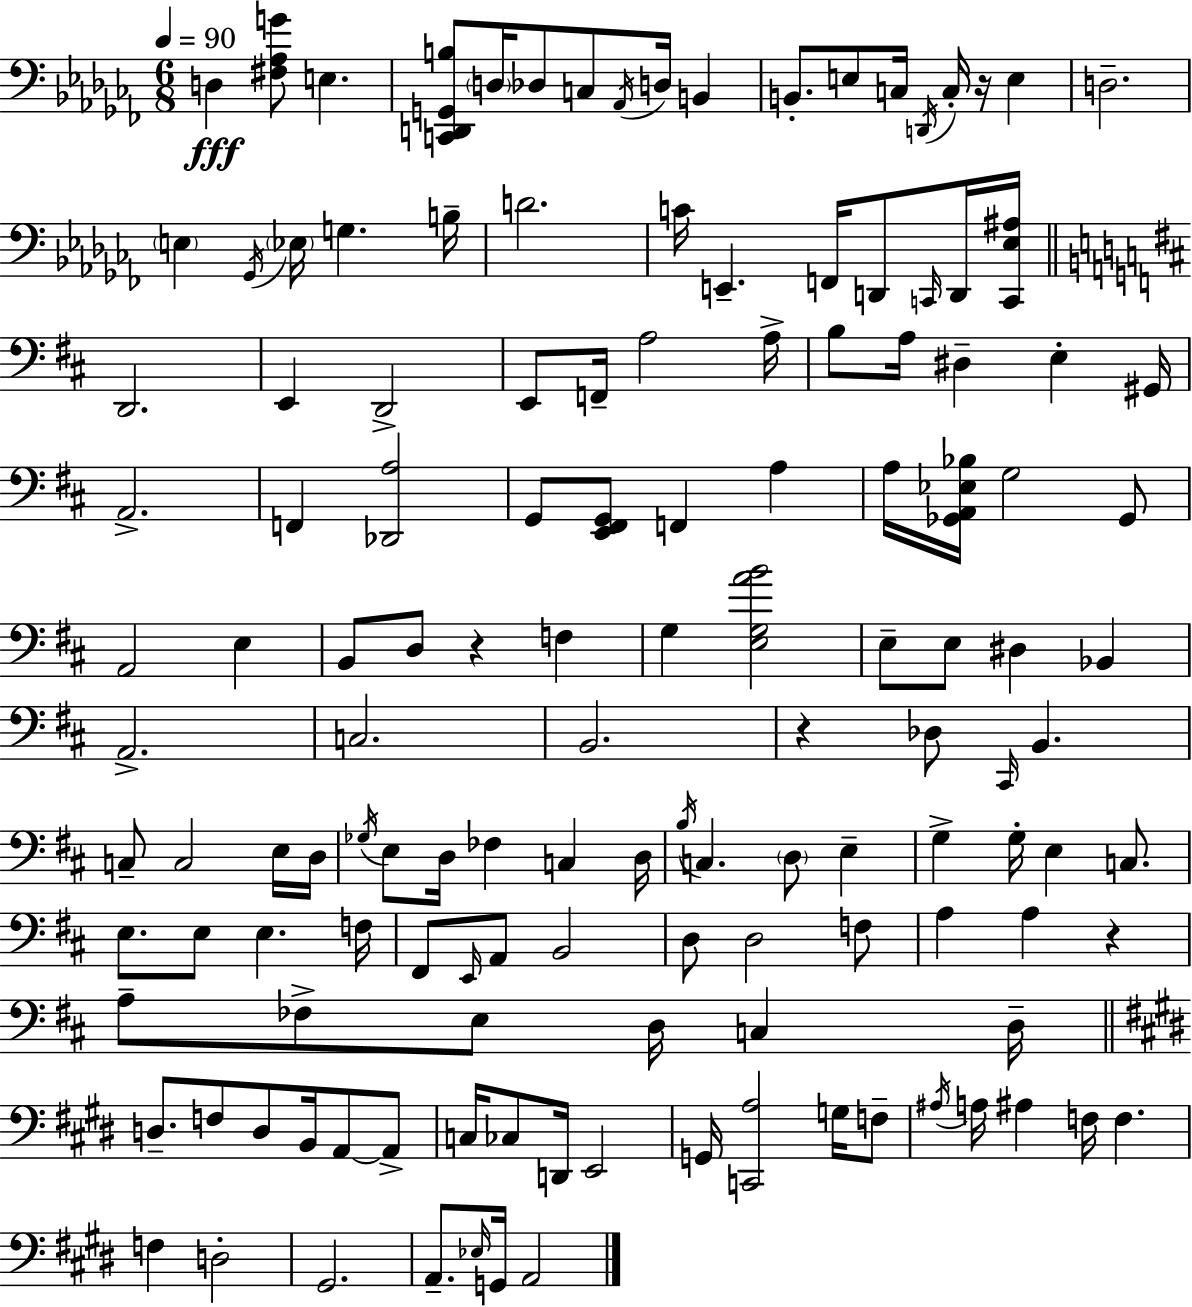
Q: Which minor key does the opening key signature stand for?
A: Ab minor